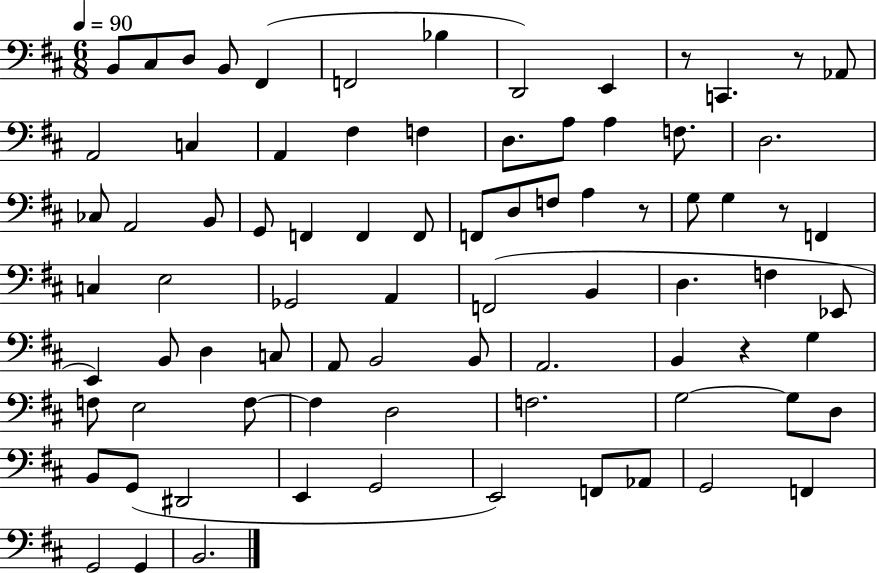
{
  \clef bass
  \numericTimeSignature
  \time 6/8
  \key d \major
  \tempo 4 = 90
  b,8 cis8 d8 b,8 fis,4( | f,2 bes4 | d,2) e,4 | r8 c,4. r8 aes,8 | \break a,2 c4 | a,4 fis4 f4 | d8. a8 a4 f8. | d2. | \break ces8 a,2 b,8 | g,8 f,4 f,4 f,8 | f,8 d8 f8 a4 r8 | g8 g4 r8 f,4 | \break c4 e2 | ges,2 a,4 | f,2( b,4 | d4. f4 ees,8 | \break e,4) b,8 d4 c8 | a,8 b,2 b,8 | a,2. | b,4 r4 g4 | \break f8 e2 f8~ | f4 d2 | f2. | g2~ g8 d8 | \break b,8 g,8( dis,2 | e,4 g,2 | e,2) f,8 aes,8 | g,2 f,4 | \break g,2 g,4 | b,2. | \bar "|."
}